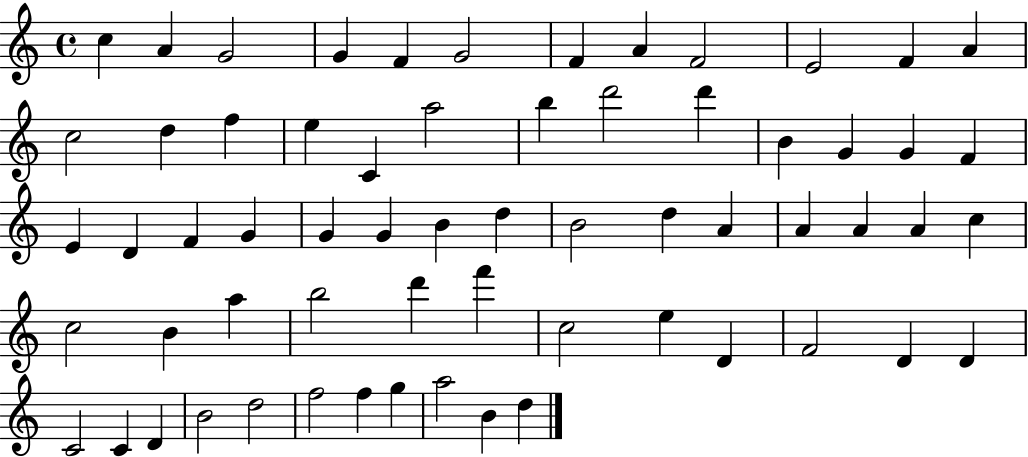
C5/q A4/q G4/h G4/q F4/q G4/h F4/q A4/q F4/h E4/h F4/q A4/q C5/h D5/q F5/q E5/q C4/q A5/h B5/q D6/h D6/q B4/q G4/q G4/q F4/q E4/q D4/q F4/q G4/q G4/q G4/q B4/q D5/q B4/h D5/q A4/q A4/q A4/q A4/q C5/q C5/h B4/q A5/q B5/h D6/q F6/q C5/h E5/q D4/q F4/h D4/q D4/q C4/h C4/q D4/q B4/h D5/h F5/h F5/q G5/q A5/h B4/q D5/q